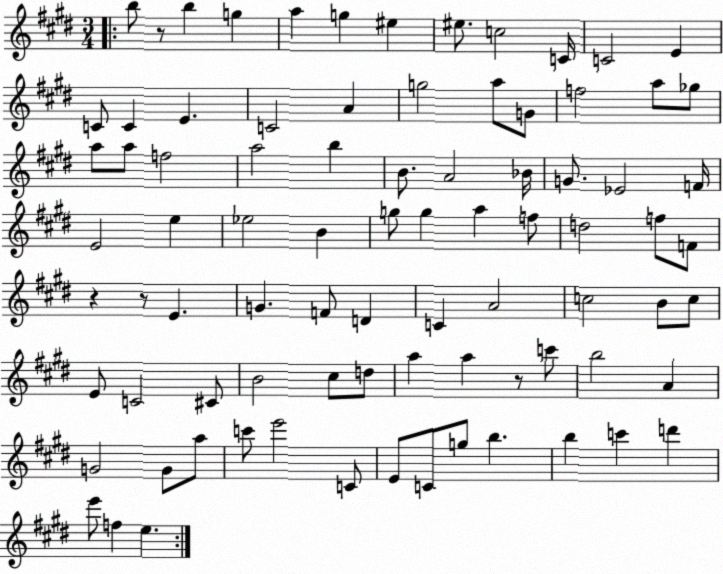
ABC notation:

X:1
T:
M:3/4
L:1/8
K:E
|: b z b2 =g2 | a2 =g2 ^e2 | ^e3/2 =c4 =C/2 | =C4 E2 |
=C =C2 E3 | =C4 A2 | =g4 a =G | =f4 a _g |
a a =f4 | a4 b2 | B3/2 A4 _B/2 | =G3/2 _E4 =F/2 |
E4 e2 | _e4 B2 | =g =g2 a2 =f | =d4 =f =F |
z2 z E3 | =G3 =F =D2 | =C2 A4 | =c4 B =c |
E =C4 ^C | B4 c =d | a2 a2 z =c' | b4 A2 |
=G4 =G a | =c' e'4 =C | E =C =g b3 | b2 =c'2 =d'2 |
e' =f2 e3 :|